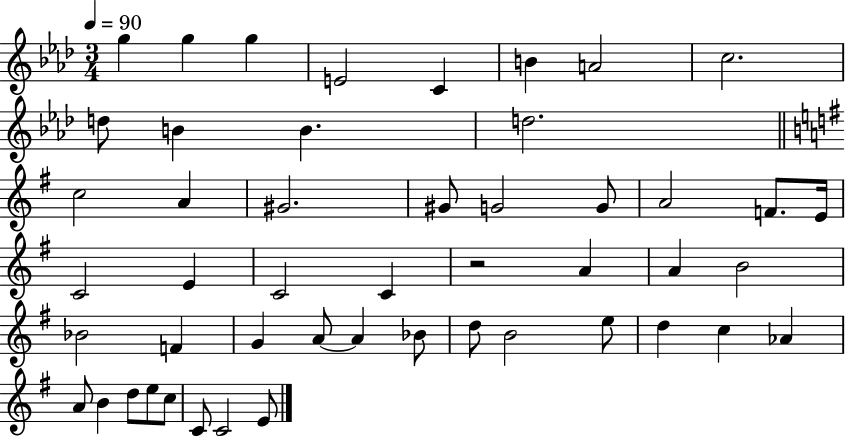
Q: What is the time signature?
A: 3/4